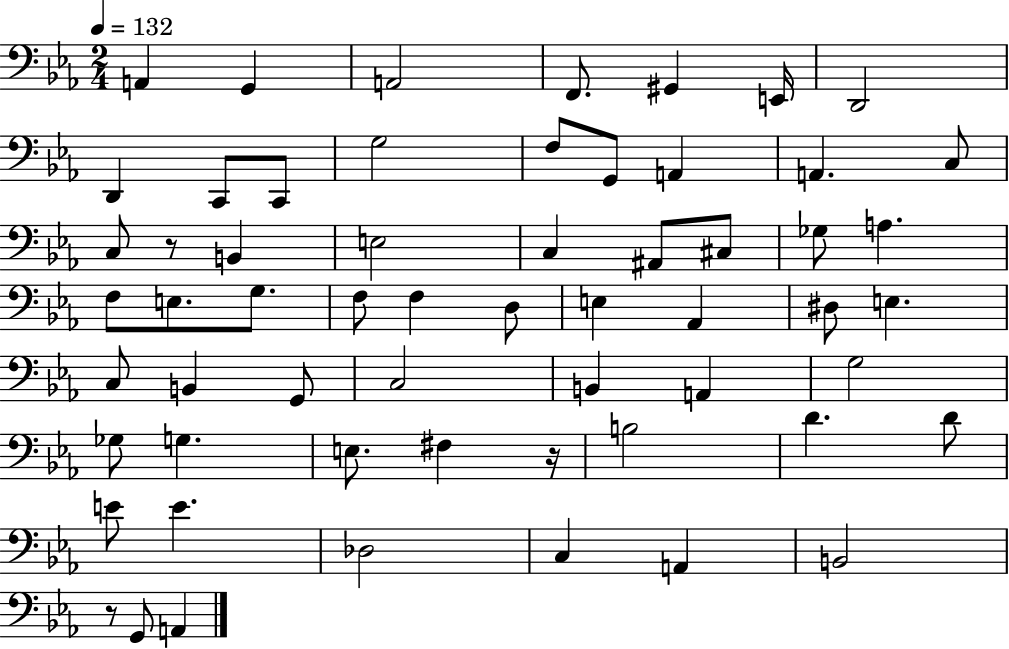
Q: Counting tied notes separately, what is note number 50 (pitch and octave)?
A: E4